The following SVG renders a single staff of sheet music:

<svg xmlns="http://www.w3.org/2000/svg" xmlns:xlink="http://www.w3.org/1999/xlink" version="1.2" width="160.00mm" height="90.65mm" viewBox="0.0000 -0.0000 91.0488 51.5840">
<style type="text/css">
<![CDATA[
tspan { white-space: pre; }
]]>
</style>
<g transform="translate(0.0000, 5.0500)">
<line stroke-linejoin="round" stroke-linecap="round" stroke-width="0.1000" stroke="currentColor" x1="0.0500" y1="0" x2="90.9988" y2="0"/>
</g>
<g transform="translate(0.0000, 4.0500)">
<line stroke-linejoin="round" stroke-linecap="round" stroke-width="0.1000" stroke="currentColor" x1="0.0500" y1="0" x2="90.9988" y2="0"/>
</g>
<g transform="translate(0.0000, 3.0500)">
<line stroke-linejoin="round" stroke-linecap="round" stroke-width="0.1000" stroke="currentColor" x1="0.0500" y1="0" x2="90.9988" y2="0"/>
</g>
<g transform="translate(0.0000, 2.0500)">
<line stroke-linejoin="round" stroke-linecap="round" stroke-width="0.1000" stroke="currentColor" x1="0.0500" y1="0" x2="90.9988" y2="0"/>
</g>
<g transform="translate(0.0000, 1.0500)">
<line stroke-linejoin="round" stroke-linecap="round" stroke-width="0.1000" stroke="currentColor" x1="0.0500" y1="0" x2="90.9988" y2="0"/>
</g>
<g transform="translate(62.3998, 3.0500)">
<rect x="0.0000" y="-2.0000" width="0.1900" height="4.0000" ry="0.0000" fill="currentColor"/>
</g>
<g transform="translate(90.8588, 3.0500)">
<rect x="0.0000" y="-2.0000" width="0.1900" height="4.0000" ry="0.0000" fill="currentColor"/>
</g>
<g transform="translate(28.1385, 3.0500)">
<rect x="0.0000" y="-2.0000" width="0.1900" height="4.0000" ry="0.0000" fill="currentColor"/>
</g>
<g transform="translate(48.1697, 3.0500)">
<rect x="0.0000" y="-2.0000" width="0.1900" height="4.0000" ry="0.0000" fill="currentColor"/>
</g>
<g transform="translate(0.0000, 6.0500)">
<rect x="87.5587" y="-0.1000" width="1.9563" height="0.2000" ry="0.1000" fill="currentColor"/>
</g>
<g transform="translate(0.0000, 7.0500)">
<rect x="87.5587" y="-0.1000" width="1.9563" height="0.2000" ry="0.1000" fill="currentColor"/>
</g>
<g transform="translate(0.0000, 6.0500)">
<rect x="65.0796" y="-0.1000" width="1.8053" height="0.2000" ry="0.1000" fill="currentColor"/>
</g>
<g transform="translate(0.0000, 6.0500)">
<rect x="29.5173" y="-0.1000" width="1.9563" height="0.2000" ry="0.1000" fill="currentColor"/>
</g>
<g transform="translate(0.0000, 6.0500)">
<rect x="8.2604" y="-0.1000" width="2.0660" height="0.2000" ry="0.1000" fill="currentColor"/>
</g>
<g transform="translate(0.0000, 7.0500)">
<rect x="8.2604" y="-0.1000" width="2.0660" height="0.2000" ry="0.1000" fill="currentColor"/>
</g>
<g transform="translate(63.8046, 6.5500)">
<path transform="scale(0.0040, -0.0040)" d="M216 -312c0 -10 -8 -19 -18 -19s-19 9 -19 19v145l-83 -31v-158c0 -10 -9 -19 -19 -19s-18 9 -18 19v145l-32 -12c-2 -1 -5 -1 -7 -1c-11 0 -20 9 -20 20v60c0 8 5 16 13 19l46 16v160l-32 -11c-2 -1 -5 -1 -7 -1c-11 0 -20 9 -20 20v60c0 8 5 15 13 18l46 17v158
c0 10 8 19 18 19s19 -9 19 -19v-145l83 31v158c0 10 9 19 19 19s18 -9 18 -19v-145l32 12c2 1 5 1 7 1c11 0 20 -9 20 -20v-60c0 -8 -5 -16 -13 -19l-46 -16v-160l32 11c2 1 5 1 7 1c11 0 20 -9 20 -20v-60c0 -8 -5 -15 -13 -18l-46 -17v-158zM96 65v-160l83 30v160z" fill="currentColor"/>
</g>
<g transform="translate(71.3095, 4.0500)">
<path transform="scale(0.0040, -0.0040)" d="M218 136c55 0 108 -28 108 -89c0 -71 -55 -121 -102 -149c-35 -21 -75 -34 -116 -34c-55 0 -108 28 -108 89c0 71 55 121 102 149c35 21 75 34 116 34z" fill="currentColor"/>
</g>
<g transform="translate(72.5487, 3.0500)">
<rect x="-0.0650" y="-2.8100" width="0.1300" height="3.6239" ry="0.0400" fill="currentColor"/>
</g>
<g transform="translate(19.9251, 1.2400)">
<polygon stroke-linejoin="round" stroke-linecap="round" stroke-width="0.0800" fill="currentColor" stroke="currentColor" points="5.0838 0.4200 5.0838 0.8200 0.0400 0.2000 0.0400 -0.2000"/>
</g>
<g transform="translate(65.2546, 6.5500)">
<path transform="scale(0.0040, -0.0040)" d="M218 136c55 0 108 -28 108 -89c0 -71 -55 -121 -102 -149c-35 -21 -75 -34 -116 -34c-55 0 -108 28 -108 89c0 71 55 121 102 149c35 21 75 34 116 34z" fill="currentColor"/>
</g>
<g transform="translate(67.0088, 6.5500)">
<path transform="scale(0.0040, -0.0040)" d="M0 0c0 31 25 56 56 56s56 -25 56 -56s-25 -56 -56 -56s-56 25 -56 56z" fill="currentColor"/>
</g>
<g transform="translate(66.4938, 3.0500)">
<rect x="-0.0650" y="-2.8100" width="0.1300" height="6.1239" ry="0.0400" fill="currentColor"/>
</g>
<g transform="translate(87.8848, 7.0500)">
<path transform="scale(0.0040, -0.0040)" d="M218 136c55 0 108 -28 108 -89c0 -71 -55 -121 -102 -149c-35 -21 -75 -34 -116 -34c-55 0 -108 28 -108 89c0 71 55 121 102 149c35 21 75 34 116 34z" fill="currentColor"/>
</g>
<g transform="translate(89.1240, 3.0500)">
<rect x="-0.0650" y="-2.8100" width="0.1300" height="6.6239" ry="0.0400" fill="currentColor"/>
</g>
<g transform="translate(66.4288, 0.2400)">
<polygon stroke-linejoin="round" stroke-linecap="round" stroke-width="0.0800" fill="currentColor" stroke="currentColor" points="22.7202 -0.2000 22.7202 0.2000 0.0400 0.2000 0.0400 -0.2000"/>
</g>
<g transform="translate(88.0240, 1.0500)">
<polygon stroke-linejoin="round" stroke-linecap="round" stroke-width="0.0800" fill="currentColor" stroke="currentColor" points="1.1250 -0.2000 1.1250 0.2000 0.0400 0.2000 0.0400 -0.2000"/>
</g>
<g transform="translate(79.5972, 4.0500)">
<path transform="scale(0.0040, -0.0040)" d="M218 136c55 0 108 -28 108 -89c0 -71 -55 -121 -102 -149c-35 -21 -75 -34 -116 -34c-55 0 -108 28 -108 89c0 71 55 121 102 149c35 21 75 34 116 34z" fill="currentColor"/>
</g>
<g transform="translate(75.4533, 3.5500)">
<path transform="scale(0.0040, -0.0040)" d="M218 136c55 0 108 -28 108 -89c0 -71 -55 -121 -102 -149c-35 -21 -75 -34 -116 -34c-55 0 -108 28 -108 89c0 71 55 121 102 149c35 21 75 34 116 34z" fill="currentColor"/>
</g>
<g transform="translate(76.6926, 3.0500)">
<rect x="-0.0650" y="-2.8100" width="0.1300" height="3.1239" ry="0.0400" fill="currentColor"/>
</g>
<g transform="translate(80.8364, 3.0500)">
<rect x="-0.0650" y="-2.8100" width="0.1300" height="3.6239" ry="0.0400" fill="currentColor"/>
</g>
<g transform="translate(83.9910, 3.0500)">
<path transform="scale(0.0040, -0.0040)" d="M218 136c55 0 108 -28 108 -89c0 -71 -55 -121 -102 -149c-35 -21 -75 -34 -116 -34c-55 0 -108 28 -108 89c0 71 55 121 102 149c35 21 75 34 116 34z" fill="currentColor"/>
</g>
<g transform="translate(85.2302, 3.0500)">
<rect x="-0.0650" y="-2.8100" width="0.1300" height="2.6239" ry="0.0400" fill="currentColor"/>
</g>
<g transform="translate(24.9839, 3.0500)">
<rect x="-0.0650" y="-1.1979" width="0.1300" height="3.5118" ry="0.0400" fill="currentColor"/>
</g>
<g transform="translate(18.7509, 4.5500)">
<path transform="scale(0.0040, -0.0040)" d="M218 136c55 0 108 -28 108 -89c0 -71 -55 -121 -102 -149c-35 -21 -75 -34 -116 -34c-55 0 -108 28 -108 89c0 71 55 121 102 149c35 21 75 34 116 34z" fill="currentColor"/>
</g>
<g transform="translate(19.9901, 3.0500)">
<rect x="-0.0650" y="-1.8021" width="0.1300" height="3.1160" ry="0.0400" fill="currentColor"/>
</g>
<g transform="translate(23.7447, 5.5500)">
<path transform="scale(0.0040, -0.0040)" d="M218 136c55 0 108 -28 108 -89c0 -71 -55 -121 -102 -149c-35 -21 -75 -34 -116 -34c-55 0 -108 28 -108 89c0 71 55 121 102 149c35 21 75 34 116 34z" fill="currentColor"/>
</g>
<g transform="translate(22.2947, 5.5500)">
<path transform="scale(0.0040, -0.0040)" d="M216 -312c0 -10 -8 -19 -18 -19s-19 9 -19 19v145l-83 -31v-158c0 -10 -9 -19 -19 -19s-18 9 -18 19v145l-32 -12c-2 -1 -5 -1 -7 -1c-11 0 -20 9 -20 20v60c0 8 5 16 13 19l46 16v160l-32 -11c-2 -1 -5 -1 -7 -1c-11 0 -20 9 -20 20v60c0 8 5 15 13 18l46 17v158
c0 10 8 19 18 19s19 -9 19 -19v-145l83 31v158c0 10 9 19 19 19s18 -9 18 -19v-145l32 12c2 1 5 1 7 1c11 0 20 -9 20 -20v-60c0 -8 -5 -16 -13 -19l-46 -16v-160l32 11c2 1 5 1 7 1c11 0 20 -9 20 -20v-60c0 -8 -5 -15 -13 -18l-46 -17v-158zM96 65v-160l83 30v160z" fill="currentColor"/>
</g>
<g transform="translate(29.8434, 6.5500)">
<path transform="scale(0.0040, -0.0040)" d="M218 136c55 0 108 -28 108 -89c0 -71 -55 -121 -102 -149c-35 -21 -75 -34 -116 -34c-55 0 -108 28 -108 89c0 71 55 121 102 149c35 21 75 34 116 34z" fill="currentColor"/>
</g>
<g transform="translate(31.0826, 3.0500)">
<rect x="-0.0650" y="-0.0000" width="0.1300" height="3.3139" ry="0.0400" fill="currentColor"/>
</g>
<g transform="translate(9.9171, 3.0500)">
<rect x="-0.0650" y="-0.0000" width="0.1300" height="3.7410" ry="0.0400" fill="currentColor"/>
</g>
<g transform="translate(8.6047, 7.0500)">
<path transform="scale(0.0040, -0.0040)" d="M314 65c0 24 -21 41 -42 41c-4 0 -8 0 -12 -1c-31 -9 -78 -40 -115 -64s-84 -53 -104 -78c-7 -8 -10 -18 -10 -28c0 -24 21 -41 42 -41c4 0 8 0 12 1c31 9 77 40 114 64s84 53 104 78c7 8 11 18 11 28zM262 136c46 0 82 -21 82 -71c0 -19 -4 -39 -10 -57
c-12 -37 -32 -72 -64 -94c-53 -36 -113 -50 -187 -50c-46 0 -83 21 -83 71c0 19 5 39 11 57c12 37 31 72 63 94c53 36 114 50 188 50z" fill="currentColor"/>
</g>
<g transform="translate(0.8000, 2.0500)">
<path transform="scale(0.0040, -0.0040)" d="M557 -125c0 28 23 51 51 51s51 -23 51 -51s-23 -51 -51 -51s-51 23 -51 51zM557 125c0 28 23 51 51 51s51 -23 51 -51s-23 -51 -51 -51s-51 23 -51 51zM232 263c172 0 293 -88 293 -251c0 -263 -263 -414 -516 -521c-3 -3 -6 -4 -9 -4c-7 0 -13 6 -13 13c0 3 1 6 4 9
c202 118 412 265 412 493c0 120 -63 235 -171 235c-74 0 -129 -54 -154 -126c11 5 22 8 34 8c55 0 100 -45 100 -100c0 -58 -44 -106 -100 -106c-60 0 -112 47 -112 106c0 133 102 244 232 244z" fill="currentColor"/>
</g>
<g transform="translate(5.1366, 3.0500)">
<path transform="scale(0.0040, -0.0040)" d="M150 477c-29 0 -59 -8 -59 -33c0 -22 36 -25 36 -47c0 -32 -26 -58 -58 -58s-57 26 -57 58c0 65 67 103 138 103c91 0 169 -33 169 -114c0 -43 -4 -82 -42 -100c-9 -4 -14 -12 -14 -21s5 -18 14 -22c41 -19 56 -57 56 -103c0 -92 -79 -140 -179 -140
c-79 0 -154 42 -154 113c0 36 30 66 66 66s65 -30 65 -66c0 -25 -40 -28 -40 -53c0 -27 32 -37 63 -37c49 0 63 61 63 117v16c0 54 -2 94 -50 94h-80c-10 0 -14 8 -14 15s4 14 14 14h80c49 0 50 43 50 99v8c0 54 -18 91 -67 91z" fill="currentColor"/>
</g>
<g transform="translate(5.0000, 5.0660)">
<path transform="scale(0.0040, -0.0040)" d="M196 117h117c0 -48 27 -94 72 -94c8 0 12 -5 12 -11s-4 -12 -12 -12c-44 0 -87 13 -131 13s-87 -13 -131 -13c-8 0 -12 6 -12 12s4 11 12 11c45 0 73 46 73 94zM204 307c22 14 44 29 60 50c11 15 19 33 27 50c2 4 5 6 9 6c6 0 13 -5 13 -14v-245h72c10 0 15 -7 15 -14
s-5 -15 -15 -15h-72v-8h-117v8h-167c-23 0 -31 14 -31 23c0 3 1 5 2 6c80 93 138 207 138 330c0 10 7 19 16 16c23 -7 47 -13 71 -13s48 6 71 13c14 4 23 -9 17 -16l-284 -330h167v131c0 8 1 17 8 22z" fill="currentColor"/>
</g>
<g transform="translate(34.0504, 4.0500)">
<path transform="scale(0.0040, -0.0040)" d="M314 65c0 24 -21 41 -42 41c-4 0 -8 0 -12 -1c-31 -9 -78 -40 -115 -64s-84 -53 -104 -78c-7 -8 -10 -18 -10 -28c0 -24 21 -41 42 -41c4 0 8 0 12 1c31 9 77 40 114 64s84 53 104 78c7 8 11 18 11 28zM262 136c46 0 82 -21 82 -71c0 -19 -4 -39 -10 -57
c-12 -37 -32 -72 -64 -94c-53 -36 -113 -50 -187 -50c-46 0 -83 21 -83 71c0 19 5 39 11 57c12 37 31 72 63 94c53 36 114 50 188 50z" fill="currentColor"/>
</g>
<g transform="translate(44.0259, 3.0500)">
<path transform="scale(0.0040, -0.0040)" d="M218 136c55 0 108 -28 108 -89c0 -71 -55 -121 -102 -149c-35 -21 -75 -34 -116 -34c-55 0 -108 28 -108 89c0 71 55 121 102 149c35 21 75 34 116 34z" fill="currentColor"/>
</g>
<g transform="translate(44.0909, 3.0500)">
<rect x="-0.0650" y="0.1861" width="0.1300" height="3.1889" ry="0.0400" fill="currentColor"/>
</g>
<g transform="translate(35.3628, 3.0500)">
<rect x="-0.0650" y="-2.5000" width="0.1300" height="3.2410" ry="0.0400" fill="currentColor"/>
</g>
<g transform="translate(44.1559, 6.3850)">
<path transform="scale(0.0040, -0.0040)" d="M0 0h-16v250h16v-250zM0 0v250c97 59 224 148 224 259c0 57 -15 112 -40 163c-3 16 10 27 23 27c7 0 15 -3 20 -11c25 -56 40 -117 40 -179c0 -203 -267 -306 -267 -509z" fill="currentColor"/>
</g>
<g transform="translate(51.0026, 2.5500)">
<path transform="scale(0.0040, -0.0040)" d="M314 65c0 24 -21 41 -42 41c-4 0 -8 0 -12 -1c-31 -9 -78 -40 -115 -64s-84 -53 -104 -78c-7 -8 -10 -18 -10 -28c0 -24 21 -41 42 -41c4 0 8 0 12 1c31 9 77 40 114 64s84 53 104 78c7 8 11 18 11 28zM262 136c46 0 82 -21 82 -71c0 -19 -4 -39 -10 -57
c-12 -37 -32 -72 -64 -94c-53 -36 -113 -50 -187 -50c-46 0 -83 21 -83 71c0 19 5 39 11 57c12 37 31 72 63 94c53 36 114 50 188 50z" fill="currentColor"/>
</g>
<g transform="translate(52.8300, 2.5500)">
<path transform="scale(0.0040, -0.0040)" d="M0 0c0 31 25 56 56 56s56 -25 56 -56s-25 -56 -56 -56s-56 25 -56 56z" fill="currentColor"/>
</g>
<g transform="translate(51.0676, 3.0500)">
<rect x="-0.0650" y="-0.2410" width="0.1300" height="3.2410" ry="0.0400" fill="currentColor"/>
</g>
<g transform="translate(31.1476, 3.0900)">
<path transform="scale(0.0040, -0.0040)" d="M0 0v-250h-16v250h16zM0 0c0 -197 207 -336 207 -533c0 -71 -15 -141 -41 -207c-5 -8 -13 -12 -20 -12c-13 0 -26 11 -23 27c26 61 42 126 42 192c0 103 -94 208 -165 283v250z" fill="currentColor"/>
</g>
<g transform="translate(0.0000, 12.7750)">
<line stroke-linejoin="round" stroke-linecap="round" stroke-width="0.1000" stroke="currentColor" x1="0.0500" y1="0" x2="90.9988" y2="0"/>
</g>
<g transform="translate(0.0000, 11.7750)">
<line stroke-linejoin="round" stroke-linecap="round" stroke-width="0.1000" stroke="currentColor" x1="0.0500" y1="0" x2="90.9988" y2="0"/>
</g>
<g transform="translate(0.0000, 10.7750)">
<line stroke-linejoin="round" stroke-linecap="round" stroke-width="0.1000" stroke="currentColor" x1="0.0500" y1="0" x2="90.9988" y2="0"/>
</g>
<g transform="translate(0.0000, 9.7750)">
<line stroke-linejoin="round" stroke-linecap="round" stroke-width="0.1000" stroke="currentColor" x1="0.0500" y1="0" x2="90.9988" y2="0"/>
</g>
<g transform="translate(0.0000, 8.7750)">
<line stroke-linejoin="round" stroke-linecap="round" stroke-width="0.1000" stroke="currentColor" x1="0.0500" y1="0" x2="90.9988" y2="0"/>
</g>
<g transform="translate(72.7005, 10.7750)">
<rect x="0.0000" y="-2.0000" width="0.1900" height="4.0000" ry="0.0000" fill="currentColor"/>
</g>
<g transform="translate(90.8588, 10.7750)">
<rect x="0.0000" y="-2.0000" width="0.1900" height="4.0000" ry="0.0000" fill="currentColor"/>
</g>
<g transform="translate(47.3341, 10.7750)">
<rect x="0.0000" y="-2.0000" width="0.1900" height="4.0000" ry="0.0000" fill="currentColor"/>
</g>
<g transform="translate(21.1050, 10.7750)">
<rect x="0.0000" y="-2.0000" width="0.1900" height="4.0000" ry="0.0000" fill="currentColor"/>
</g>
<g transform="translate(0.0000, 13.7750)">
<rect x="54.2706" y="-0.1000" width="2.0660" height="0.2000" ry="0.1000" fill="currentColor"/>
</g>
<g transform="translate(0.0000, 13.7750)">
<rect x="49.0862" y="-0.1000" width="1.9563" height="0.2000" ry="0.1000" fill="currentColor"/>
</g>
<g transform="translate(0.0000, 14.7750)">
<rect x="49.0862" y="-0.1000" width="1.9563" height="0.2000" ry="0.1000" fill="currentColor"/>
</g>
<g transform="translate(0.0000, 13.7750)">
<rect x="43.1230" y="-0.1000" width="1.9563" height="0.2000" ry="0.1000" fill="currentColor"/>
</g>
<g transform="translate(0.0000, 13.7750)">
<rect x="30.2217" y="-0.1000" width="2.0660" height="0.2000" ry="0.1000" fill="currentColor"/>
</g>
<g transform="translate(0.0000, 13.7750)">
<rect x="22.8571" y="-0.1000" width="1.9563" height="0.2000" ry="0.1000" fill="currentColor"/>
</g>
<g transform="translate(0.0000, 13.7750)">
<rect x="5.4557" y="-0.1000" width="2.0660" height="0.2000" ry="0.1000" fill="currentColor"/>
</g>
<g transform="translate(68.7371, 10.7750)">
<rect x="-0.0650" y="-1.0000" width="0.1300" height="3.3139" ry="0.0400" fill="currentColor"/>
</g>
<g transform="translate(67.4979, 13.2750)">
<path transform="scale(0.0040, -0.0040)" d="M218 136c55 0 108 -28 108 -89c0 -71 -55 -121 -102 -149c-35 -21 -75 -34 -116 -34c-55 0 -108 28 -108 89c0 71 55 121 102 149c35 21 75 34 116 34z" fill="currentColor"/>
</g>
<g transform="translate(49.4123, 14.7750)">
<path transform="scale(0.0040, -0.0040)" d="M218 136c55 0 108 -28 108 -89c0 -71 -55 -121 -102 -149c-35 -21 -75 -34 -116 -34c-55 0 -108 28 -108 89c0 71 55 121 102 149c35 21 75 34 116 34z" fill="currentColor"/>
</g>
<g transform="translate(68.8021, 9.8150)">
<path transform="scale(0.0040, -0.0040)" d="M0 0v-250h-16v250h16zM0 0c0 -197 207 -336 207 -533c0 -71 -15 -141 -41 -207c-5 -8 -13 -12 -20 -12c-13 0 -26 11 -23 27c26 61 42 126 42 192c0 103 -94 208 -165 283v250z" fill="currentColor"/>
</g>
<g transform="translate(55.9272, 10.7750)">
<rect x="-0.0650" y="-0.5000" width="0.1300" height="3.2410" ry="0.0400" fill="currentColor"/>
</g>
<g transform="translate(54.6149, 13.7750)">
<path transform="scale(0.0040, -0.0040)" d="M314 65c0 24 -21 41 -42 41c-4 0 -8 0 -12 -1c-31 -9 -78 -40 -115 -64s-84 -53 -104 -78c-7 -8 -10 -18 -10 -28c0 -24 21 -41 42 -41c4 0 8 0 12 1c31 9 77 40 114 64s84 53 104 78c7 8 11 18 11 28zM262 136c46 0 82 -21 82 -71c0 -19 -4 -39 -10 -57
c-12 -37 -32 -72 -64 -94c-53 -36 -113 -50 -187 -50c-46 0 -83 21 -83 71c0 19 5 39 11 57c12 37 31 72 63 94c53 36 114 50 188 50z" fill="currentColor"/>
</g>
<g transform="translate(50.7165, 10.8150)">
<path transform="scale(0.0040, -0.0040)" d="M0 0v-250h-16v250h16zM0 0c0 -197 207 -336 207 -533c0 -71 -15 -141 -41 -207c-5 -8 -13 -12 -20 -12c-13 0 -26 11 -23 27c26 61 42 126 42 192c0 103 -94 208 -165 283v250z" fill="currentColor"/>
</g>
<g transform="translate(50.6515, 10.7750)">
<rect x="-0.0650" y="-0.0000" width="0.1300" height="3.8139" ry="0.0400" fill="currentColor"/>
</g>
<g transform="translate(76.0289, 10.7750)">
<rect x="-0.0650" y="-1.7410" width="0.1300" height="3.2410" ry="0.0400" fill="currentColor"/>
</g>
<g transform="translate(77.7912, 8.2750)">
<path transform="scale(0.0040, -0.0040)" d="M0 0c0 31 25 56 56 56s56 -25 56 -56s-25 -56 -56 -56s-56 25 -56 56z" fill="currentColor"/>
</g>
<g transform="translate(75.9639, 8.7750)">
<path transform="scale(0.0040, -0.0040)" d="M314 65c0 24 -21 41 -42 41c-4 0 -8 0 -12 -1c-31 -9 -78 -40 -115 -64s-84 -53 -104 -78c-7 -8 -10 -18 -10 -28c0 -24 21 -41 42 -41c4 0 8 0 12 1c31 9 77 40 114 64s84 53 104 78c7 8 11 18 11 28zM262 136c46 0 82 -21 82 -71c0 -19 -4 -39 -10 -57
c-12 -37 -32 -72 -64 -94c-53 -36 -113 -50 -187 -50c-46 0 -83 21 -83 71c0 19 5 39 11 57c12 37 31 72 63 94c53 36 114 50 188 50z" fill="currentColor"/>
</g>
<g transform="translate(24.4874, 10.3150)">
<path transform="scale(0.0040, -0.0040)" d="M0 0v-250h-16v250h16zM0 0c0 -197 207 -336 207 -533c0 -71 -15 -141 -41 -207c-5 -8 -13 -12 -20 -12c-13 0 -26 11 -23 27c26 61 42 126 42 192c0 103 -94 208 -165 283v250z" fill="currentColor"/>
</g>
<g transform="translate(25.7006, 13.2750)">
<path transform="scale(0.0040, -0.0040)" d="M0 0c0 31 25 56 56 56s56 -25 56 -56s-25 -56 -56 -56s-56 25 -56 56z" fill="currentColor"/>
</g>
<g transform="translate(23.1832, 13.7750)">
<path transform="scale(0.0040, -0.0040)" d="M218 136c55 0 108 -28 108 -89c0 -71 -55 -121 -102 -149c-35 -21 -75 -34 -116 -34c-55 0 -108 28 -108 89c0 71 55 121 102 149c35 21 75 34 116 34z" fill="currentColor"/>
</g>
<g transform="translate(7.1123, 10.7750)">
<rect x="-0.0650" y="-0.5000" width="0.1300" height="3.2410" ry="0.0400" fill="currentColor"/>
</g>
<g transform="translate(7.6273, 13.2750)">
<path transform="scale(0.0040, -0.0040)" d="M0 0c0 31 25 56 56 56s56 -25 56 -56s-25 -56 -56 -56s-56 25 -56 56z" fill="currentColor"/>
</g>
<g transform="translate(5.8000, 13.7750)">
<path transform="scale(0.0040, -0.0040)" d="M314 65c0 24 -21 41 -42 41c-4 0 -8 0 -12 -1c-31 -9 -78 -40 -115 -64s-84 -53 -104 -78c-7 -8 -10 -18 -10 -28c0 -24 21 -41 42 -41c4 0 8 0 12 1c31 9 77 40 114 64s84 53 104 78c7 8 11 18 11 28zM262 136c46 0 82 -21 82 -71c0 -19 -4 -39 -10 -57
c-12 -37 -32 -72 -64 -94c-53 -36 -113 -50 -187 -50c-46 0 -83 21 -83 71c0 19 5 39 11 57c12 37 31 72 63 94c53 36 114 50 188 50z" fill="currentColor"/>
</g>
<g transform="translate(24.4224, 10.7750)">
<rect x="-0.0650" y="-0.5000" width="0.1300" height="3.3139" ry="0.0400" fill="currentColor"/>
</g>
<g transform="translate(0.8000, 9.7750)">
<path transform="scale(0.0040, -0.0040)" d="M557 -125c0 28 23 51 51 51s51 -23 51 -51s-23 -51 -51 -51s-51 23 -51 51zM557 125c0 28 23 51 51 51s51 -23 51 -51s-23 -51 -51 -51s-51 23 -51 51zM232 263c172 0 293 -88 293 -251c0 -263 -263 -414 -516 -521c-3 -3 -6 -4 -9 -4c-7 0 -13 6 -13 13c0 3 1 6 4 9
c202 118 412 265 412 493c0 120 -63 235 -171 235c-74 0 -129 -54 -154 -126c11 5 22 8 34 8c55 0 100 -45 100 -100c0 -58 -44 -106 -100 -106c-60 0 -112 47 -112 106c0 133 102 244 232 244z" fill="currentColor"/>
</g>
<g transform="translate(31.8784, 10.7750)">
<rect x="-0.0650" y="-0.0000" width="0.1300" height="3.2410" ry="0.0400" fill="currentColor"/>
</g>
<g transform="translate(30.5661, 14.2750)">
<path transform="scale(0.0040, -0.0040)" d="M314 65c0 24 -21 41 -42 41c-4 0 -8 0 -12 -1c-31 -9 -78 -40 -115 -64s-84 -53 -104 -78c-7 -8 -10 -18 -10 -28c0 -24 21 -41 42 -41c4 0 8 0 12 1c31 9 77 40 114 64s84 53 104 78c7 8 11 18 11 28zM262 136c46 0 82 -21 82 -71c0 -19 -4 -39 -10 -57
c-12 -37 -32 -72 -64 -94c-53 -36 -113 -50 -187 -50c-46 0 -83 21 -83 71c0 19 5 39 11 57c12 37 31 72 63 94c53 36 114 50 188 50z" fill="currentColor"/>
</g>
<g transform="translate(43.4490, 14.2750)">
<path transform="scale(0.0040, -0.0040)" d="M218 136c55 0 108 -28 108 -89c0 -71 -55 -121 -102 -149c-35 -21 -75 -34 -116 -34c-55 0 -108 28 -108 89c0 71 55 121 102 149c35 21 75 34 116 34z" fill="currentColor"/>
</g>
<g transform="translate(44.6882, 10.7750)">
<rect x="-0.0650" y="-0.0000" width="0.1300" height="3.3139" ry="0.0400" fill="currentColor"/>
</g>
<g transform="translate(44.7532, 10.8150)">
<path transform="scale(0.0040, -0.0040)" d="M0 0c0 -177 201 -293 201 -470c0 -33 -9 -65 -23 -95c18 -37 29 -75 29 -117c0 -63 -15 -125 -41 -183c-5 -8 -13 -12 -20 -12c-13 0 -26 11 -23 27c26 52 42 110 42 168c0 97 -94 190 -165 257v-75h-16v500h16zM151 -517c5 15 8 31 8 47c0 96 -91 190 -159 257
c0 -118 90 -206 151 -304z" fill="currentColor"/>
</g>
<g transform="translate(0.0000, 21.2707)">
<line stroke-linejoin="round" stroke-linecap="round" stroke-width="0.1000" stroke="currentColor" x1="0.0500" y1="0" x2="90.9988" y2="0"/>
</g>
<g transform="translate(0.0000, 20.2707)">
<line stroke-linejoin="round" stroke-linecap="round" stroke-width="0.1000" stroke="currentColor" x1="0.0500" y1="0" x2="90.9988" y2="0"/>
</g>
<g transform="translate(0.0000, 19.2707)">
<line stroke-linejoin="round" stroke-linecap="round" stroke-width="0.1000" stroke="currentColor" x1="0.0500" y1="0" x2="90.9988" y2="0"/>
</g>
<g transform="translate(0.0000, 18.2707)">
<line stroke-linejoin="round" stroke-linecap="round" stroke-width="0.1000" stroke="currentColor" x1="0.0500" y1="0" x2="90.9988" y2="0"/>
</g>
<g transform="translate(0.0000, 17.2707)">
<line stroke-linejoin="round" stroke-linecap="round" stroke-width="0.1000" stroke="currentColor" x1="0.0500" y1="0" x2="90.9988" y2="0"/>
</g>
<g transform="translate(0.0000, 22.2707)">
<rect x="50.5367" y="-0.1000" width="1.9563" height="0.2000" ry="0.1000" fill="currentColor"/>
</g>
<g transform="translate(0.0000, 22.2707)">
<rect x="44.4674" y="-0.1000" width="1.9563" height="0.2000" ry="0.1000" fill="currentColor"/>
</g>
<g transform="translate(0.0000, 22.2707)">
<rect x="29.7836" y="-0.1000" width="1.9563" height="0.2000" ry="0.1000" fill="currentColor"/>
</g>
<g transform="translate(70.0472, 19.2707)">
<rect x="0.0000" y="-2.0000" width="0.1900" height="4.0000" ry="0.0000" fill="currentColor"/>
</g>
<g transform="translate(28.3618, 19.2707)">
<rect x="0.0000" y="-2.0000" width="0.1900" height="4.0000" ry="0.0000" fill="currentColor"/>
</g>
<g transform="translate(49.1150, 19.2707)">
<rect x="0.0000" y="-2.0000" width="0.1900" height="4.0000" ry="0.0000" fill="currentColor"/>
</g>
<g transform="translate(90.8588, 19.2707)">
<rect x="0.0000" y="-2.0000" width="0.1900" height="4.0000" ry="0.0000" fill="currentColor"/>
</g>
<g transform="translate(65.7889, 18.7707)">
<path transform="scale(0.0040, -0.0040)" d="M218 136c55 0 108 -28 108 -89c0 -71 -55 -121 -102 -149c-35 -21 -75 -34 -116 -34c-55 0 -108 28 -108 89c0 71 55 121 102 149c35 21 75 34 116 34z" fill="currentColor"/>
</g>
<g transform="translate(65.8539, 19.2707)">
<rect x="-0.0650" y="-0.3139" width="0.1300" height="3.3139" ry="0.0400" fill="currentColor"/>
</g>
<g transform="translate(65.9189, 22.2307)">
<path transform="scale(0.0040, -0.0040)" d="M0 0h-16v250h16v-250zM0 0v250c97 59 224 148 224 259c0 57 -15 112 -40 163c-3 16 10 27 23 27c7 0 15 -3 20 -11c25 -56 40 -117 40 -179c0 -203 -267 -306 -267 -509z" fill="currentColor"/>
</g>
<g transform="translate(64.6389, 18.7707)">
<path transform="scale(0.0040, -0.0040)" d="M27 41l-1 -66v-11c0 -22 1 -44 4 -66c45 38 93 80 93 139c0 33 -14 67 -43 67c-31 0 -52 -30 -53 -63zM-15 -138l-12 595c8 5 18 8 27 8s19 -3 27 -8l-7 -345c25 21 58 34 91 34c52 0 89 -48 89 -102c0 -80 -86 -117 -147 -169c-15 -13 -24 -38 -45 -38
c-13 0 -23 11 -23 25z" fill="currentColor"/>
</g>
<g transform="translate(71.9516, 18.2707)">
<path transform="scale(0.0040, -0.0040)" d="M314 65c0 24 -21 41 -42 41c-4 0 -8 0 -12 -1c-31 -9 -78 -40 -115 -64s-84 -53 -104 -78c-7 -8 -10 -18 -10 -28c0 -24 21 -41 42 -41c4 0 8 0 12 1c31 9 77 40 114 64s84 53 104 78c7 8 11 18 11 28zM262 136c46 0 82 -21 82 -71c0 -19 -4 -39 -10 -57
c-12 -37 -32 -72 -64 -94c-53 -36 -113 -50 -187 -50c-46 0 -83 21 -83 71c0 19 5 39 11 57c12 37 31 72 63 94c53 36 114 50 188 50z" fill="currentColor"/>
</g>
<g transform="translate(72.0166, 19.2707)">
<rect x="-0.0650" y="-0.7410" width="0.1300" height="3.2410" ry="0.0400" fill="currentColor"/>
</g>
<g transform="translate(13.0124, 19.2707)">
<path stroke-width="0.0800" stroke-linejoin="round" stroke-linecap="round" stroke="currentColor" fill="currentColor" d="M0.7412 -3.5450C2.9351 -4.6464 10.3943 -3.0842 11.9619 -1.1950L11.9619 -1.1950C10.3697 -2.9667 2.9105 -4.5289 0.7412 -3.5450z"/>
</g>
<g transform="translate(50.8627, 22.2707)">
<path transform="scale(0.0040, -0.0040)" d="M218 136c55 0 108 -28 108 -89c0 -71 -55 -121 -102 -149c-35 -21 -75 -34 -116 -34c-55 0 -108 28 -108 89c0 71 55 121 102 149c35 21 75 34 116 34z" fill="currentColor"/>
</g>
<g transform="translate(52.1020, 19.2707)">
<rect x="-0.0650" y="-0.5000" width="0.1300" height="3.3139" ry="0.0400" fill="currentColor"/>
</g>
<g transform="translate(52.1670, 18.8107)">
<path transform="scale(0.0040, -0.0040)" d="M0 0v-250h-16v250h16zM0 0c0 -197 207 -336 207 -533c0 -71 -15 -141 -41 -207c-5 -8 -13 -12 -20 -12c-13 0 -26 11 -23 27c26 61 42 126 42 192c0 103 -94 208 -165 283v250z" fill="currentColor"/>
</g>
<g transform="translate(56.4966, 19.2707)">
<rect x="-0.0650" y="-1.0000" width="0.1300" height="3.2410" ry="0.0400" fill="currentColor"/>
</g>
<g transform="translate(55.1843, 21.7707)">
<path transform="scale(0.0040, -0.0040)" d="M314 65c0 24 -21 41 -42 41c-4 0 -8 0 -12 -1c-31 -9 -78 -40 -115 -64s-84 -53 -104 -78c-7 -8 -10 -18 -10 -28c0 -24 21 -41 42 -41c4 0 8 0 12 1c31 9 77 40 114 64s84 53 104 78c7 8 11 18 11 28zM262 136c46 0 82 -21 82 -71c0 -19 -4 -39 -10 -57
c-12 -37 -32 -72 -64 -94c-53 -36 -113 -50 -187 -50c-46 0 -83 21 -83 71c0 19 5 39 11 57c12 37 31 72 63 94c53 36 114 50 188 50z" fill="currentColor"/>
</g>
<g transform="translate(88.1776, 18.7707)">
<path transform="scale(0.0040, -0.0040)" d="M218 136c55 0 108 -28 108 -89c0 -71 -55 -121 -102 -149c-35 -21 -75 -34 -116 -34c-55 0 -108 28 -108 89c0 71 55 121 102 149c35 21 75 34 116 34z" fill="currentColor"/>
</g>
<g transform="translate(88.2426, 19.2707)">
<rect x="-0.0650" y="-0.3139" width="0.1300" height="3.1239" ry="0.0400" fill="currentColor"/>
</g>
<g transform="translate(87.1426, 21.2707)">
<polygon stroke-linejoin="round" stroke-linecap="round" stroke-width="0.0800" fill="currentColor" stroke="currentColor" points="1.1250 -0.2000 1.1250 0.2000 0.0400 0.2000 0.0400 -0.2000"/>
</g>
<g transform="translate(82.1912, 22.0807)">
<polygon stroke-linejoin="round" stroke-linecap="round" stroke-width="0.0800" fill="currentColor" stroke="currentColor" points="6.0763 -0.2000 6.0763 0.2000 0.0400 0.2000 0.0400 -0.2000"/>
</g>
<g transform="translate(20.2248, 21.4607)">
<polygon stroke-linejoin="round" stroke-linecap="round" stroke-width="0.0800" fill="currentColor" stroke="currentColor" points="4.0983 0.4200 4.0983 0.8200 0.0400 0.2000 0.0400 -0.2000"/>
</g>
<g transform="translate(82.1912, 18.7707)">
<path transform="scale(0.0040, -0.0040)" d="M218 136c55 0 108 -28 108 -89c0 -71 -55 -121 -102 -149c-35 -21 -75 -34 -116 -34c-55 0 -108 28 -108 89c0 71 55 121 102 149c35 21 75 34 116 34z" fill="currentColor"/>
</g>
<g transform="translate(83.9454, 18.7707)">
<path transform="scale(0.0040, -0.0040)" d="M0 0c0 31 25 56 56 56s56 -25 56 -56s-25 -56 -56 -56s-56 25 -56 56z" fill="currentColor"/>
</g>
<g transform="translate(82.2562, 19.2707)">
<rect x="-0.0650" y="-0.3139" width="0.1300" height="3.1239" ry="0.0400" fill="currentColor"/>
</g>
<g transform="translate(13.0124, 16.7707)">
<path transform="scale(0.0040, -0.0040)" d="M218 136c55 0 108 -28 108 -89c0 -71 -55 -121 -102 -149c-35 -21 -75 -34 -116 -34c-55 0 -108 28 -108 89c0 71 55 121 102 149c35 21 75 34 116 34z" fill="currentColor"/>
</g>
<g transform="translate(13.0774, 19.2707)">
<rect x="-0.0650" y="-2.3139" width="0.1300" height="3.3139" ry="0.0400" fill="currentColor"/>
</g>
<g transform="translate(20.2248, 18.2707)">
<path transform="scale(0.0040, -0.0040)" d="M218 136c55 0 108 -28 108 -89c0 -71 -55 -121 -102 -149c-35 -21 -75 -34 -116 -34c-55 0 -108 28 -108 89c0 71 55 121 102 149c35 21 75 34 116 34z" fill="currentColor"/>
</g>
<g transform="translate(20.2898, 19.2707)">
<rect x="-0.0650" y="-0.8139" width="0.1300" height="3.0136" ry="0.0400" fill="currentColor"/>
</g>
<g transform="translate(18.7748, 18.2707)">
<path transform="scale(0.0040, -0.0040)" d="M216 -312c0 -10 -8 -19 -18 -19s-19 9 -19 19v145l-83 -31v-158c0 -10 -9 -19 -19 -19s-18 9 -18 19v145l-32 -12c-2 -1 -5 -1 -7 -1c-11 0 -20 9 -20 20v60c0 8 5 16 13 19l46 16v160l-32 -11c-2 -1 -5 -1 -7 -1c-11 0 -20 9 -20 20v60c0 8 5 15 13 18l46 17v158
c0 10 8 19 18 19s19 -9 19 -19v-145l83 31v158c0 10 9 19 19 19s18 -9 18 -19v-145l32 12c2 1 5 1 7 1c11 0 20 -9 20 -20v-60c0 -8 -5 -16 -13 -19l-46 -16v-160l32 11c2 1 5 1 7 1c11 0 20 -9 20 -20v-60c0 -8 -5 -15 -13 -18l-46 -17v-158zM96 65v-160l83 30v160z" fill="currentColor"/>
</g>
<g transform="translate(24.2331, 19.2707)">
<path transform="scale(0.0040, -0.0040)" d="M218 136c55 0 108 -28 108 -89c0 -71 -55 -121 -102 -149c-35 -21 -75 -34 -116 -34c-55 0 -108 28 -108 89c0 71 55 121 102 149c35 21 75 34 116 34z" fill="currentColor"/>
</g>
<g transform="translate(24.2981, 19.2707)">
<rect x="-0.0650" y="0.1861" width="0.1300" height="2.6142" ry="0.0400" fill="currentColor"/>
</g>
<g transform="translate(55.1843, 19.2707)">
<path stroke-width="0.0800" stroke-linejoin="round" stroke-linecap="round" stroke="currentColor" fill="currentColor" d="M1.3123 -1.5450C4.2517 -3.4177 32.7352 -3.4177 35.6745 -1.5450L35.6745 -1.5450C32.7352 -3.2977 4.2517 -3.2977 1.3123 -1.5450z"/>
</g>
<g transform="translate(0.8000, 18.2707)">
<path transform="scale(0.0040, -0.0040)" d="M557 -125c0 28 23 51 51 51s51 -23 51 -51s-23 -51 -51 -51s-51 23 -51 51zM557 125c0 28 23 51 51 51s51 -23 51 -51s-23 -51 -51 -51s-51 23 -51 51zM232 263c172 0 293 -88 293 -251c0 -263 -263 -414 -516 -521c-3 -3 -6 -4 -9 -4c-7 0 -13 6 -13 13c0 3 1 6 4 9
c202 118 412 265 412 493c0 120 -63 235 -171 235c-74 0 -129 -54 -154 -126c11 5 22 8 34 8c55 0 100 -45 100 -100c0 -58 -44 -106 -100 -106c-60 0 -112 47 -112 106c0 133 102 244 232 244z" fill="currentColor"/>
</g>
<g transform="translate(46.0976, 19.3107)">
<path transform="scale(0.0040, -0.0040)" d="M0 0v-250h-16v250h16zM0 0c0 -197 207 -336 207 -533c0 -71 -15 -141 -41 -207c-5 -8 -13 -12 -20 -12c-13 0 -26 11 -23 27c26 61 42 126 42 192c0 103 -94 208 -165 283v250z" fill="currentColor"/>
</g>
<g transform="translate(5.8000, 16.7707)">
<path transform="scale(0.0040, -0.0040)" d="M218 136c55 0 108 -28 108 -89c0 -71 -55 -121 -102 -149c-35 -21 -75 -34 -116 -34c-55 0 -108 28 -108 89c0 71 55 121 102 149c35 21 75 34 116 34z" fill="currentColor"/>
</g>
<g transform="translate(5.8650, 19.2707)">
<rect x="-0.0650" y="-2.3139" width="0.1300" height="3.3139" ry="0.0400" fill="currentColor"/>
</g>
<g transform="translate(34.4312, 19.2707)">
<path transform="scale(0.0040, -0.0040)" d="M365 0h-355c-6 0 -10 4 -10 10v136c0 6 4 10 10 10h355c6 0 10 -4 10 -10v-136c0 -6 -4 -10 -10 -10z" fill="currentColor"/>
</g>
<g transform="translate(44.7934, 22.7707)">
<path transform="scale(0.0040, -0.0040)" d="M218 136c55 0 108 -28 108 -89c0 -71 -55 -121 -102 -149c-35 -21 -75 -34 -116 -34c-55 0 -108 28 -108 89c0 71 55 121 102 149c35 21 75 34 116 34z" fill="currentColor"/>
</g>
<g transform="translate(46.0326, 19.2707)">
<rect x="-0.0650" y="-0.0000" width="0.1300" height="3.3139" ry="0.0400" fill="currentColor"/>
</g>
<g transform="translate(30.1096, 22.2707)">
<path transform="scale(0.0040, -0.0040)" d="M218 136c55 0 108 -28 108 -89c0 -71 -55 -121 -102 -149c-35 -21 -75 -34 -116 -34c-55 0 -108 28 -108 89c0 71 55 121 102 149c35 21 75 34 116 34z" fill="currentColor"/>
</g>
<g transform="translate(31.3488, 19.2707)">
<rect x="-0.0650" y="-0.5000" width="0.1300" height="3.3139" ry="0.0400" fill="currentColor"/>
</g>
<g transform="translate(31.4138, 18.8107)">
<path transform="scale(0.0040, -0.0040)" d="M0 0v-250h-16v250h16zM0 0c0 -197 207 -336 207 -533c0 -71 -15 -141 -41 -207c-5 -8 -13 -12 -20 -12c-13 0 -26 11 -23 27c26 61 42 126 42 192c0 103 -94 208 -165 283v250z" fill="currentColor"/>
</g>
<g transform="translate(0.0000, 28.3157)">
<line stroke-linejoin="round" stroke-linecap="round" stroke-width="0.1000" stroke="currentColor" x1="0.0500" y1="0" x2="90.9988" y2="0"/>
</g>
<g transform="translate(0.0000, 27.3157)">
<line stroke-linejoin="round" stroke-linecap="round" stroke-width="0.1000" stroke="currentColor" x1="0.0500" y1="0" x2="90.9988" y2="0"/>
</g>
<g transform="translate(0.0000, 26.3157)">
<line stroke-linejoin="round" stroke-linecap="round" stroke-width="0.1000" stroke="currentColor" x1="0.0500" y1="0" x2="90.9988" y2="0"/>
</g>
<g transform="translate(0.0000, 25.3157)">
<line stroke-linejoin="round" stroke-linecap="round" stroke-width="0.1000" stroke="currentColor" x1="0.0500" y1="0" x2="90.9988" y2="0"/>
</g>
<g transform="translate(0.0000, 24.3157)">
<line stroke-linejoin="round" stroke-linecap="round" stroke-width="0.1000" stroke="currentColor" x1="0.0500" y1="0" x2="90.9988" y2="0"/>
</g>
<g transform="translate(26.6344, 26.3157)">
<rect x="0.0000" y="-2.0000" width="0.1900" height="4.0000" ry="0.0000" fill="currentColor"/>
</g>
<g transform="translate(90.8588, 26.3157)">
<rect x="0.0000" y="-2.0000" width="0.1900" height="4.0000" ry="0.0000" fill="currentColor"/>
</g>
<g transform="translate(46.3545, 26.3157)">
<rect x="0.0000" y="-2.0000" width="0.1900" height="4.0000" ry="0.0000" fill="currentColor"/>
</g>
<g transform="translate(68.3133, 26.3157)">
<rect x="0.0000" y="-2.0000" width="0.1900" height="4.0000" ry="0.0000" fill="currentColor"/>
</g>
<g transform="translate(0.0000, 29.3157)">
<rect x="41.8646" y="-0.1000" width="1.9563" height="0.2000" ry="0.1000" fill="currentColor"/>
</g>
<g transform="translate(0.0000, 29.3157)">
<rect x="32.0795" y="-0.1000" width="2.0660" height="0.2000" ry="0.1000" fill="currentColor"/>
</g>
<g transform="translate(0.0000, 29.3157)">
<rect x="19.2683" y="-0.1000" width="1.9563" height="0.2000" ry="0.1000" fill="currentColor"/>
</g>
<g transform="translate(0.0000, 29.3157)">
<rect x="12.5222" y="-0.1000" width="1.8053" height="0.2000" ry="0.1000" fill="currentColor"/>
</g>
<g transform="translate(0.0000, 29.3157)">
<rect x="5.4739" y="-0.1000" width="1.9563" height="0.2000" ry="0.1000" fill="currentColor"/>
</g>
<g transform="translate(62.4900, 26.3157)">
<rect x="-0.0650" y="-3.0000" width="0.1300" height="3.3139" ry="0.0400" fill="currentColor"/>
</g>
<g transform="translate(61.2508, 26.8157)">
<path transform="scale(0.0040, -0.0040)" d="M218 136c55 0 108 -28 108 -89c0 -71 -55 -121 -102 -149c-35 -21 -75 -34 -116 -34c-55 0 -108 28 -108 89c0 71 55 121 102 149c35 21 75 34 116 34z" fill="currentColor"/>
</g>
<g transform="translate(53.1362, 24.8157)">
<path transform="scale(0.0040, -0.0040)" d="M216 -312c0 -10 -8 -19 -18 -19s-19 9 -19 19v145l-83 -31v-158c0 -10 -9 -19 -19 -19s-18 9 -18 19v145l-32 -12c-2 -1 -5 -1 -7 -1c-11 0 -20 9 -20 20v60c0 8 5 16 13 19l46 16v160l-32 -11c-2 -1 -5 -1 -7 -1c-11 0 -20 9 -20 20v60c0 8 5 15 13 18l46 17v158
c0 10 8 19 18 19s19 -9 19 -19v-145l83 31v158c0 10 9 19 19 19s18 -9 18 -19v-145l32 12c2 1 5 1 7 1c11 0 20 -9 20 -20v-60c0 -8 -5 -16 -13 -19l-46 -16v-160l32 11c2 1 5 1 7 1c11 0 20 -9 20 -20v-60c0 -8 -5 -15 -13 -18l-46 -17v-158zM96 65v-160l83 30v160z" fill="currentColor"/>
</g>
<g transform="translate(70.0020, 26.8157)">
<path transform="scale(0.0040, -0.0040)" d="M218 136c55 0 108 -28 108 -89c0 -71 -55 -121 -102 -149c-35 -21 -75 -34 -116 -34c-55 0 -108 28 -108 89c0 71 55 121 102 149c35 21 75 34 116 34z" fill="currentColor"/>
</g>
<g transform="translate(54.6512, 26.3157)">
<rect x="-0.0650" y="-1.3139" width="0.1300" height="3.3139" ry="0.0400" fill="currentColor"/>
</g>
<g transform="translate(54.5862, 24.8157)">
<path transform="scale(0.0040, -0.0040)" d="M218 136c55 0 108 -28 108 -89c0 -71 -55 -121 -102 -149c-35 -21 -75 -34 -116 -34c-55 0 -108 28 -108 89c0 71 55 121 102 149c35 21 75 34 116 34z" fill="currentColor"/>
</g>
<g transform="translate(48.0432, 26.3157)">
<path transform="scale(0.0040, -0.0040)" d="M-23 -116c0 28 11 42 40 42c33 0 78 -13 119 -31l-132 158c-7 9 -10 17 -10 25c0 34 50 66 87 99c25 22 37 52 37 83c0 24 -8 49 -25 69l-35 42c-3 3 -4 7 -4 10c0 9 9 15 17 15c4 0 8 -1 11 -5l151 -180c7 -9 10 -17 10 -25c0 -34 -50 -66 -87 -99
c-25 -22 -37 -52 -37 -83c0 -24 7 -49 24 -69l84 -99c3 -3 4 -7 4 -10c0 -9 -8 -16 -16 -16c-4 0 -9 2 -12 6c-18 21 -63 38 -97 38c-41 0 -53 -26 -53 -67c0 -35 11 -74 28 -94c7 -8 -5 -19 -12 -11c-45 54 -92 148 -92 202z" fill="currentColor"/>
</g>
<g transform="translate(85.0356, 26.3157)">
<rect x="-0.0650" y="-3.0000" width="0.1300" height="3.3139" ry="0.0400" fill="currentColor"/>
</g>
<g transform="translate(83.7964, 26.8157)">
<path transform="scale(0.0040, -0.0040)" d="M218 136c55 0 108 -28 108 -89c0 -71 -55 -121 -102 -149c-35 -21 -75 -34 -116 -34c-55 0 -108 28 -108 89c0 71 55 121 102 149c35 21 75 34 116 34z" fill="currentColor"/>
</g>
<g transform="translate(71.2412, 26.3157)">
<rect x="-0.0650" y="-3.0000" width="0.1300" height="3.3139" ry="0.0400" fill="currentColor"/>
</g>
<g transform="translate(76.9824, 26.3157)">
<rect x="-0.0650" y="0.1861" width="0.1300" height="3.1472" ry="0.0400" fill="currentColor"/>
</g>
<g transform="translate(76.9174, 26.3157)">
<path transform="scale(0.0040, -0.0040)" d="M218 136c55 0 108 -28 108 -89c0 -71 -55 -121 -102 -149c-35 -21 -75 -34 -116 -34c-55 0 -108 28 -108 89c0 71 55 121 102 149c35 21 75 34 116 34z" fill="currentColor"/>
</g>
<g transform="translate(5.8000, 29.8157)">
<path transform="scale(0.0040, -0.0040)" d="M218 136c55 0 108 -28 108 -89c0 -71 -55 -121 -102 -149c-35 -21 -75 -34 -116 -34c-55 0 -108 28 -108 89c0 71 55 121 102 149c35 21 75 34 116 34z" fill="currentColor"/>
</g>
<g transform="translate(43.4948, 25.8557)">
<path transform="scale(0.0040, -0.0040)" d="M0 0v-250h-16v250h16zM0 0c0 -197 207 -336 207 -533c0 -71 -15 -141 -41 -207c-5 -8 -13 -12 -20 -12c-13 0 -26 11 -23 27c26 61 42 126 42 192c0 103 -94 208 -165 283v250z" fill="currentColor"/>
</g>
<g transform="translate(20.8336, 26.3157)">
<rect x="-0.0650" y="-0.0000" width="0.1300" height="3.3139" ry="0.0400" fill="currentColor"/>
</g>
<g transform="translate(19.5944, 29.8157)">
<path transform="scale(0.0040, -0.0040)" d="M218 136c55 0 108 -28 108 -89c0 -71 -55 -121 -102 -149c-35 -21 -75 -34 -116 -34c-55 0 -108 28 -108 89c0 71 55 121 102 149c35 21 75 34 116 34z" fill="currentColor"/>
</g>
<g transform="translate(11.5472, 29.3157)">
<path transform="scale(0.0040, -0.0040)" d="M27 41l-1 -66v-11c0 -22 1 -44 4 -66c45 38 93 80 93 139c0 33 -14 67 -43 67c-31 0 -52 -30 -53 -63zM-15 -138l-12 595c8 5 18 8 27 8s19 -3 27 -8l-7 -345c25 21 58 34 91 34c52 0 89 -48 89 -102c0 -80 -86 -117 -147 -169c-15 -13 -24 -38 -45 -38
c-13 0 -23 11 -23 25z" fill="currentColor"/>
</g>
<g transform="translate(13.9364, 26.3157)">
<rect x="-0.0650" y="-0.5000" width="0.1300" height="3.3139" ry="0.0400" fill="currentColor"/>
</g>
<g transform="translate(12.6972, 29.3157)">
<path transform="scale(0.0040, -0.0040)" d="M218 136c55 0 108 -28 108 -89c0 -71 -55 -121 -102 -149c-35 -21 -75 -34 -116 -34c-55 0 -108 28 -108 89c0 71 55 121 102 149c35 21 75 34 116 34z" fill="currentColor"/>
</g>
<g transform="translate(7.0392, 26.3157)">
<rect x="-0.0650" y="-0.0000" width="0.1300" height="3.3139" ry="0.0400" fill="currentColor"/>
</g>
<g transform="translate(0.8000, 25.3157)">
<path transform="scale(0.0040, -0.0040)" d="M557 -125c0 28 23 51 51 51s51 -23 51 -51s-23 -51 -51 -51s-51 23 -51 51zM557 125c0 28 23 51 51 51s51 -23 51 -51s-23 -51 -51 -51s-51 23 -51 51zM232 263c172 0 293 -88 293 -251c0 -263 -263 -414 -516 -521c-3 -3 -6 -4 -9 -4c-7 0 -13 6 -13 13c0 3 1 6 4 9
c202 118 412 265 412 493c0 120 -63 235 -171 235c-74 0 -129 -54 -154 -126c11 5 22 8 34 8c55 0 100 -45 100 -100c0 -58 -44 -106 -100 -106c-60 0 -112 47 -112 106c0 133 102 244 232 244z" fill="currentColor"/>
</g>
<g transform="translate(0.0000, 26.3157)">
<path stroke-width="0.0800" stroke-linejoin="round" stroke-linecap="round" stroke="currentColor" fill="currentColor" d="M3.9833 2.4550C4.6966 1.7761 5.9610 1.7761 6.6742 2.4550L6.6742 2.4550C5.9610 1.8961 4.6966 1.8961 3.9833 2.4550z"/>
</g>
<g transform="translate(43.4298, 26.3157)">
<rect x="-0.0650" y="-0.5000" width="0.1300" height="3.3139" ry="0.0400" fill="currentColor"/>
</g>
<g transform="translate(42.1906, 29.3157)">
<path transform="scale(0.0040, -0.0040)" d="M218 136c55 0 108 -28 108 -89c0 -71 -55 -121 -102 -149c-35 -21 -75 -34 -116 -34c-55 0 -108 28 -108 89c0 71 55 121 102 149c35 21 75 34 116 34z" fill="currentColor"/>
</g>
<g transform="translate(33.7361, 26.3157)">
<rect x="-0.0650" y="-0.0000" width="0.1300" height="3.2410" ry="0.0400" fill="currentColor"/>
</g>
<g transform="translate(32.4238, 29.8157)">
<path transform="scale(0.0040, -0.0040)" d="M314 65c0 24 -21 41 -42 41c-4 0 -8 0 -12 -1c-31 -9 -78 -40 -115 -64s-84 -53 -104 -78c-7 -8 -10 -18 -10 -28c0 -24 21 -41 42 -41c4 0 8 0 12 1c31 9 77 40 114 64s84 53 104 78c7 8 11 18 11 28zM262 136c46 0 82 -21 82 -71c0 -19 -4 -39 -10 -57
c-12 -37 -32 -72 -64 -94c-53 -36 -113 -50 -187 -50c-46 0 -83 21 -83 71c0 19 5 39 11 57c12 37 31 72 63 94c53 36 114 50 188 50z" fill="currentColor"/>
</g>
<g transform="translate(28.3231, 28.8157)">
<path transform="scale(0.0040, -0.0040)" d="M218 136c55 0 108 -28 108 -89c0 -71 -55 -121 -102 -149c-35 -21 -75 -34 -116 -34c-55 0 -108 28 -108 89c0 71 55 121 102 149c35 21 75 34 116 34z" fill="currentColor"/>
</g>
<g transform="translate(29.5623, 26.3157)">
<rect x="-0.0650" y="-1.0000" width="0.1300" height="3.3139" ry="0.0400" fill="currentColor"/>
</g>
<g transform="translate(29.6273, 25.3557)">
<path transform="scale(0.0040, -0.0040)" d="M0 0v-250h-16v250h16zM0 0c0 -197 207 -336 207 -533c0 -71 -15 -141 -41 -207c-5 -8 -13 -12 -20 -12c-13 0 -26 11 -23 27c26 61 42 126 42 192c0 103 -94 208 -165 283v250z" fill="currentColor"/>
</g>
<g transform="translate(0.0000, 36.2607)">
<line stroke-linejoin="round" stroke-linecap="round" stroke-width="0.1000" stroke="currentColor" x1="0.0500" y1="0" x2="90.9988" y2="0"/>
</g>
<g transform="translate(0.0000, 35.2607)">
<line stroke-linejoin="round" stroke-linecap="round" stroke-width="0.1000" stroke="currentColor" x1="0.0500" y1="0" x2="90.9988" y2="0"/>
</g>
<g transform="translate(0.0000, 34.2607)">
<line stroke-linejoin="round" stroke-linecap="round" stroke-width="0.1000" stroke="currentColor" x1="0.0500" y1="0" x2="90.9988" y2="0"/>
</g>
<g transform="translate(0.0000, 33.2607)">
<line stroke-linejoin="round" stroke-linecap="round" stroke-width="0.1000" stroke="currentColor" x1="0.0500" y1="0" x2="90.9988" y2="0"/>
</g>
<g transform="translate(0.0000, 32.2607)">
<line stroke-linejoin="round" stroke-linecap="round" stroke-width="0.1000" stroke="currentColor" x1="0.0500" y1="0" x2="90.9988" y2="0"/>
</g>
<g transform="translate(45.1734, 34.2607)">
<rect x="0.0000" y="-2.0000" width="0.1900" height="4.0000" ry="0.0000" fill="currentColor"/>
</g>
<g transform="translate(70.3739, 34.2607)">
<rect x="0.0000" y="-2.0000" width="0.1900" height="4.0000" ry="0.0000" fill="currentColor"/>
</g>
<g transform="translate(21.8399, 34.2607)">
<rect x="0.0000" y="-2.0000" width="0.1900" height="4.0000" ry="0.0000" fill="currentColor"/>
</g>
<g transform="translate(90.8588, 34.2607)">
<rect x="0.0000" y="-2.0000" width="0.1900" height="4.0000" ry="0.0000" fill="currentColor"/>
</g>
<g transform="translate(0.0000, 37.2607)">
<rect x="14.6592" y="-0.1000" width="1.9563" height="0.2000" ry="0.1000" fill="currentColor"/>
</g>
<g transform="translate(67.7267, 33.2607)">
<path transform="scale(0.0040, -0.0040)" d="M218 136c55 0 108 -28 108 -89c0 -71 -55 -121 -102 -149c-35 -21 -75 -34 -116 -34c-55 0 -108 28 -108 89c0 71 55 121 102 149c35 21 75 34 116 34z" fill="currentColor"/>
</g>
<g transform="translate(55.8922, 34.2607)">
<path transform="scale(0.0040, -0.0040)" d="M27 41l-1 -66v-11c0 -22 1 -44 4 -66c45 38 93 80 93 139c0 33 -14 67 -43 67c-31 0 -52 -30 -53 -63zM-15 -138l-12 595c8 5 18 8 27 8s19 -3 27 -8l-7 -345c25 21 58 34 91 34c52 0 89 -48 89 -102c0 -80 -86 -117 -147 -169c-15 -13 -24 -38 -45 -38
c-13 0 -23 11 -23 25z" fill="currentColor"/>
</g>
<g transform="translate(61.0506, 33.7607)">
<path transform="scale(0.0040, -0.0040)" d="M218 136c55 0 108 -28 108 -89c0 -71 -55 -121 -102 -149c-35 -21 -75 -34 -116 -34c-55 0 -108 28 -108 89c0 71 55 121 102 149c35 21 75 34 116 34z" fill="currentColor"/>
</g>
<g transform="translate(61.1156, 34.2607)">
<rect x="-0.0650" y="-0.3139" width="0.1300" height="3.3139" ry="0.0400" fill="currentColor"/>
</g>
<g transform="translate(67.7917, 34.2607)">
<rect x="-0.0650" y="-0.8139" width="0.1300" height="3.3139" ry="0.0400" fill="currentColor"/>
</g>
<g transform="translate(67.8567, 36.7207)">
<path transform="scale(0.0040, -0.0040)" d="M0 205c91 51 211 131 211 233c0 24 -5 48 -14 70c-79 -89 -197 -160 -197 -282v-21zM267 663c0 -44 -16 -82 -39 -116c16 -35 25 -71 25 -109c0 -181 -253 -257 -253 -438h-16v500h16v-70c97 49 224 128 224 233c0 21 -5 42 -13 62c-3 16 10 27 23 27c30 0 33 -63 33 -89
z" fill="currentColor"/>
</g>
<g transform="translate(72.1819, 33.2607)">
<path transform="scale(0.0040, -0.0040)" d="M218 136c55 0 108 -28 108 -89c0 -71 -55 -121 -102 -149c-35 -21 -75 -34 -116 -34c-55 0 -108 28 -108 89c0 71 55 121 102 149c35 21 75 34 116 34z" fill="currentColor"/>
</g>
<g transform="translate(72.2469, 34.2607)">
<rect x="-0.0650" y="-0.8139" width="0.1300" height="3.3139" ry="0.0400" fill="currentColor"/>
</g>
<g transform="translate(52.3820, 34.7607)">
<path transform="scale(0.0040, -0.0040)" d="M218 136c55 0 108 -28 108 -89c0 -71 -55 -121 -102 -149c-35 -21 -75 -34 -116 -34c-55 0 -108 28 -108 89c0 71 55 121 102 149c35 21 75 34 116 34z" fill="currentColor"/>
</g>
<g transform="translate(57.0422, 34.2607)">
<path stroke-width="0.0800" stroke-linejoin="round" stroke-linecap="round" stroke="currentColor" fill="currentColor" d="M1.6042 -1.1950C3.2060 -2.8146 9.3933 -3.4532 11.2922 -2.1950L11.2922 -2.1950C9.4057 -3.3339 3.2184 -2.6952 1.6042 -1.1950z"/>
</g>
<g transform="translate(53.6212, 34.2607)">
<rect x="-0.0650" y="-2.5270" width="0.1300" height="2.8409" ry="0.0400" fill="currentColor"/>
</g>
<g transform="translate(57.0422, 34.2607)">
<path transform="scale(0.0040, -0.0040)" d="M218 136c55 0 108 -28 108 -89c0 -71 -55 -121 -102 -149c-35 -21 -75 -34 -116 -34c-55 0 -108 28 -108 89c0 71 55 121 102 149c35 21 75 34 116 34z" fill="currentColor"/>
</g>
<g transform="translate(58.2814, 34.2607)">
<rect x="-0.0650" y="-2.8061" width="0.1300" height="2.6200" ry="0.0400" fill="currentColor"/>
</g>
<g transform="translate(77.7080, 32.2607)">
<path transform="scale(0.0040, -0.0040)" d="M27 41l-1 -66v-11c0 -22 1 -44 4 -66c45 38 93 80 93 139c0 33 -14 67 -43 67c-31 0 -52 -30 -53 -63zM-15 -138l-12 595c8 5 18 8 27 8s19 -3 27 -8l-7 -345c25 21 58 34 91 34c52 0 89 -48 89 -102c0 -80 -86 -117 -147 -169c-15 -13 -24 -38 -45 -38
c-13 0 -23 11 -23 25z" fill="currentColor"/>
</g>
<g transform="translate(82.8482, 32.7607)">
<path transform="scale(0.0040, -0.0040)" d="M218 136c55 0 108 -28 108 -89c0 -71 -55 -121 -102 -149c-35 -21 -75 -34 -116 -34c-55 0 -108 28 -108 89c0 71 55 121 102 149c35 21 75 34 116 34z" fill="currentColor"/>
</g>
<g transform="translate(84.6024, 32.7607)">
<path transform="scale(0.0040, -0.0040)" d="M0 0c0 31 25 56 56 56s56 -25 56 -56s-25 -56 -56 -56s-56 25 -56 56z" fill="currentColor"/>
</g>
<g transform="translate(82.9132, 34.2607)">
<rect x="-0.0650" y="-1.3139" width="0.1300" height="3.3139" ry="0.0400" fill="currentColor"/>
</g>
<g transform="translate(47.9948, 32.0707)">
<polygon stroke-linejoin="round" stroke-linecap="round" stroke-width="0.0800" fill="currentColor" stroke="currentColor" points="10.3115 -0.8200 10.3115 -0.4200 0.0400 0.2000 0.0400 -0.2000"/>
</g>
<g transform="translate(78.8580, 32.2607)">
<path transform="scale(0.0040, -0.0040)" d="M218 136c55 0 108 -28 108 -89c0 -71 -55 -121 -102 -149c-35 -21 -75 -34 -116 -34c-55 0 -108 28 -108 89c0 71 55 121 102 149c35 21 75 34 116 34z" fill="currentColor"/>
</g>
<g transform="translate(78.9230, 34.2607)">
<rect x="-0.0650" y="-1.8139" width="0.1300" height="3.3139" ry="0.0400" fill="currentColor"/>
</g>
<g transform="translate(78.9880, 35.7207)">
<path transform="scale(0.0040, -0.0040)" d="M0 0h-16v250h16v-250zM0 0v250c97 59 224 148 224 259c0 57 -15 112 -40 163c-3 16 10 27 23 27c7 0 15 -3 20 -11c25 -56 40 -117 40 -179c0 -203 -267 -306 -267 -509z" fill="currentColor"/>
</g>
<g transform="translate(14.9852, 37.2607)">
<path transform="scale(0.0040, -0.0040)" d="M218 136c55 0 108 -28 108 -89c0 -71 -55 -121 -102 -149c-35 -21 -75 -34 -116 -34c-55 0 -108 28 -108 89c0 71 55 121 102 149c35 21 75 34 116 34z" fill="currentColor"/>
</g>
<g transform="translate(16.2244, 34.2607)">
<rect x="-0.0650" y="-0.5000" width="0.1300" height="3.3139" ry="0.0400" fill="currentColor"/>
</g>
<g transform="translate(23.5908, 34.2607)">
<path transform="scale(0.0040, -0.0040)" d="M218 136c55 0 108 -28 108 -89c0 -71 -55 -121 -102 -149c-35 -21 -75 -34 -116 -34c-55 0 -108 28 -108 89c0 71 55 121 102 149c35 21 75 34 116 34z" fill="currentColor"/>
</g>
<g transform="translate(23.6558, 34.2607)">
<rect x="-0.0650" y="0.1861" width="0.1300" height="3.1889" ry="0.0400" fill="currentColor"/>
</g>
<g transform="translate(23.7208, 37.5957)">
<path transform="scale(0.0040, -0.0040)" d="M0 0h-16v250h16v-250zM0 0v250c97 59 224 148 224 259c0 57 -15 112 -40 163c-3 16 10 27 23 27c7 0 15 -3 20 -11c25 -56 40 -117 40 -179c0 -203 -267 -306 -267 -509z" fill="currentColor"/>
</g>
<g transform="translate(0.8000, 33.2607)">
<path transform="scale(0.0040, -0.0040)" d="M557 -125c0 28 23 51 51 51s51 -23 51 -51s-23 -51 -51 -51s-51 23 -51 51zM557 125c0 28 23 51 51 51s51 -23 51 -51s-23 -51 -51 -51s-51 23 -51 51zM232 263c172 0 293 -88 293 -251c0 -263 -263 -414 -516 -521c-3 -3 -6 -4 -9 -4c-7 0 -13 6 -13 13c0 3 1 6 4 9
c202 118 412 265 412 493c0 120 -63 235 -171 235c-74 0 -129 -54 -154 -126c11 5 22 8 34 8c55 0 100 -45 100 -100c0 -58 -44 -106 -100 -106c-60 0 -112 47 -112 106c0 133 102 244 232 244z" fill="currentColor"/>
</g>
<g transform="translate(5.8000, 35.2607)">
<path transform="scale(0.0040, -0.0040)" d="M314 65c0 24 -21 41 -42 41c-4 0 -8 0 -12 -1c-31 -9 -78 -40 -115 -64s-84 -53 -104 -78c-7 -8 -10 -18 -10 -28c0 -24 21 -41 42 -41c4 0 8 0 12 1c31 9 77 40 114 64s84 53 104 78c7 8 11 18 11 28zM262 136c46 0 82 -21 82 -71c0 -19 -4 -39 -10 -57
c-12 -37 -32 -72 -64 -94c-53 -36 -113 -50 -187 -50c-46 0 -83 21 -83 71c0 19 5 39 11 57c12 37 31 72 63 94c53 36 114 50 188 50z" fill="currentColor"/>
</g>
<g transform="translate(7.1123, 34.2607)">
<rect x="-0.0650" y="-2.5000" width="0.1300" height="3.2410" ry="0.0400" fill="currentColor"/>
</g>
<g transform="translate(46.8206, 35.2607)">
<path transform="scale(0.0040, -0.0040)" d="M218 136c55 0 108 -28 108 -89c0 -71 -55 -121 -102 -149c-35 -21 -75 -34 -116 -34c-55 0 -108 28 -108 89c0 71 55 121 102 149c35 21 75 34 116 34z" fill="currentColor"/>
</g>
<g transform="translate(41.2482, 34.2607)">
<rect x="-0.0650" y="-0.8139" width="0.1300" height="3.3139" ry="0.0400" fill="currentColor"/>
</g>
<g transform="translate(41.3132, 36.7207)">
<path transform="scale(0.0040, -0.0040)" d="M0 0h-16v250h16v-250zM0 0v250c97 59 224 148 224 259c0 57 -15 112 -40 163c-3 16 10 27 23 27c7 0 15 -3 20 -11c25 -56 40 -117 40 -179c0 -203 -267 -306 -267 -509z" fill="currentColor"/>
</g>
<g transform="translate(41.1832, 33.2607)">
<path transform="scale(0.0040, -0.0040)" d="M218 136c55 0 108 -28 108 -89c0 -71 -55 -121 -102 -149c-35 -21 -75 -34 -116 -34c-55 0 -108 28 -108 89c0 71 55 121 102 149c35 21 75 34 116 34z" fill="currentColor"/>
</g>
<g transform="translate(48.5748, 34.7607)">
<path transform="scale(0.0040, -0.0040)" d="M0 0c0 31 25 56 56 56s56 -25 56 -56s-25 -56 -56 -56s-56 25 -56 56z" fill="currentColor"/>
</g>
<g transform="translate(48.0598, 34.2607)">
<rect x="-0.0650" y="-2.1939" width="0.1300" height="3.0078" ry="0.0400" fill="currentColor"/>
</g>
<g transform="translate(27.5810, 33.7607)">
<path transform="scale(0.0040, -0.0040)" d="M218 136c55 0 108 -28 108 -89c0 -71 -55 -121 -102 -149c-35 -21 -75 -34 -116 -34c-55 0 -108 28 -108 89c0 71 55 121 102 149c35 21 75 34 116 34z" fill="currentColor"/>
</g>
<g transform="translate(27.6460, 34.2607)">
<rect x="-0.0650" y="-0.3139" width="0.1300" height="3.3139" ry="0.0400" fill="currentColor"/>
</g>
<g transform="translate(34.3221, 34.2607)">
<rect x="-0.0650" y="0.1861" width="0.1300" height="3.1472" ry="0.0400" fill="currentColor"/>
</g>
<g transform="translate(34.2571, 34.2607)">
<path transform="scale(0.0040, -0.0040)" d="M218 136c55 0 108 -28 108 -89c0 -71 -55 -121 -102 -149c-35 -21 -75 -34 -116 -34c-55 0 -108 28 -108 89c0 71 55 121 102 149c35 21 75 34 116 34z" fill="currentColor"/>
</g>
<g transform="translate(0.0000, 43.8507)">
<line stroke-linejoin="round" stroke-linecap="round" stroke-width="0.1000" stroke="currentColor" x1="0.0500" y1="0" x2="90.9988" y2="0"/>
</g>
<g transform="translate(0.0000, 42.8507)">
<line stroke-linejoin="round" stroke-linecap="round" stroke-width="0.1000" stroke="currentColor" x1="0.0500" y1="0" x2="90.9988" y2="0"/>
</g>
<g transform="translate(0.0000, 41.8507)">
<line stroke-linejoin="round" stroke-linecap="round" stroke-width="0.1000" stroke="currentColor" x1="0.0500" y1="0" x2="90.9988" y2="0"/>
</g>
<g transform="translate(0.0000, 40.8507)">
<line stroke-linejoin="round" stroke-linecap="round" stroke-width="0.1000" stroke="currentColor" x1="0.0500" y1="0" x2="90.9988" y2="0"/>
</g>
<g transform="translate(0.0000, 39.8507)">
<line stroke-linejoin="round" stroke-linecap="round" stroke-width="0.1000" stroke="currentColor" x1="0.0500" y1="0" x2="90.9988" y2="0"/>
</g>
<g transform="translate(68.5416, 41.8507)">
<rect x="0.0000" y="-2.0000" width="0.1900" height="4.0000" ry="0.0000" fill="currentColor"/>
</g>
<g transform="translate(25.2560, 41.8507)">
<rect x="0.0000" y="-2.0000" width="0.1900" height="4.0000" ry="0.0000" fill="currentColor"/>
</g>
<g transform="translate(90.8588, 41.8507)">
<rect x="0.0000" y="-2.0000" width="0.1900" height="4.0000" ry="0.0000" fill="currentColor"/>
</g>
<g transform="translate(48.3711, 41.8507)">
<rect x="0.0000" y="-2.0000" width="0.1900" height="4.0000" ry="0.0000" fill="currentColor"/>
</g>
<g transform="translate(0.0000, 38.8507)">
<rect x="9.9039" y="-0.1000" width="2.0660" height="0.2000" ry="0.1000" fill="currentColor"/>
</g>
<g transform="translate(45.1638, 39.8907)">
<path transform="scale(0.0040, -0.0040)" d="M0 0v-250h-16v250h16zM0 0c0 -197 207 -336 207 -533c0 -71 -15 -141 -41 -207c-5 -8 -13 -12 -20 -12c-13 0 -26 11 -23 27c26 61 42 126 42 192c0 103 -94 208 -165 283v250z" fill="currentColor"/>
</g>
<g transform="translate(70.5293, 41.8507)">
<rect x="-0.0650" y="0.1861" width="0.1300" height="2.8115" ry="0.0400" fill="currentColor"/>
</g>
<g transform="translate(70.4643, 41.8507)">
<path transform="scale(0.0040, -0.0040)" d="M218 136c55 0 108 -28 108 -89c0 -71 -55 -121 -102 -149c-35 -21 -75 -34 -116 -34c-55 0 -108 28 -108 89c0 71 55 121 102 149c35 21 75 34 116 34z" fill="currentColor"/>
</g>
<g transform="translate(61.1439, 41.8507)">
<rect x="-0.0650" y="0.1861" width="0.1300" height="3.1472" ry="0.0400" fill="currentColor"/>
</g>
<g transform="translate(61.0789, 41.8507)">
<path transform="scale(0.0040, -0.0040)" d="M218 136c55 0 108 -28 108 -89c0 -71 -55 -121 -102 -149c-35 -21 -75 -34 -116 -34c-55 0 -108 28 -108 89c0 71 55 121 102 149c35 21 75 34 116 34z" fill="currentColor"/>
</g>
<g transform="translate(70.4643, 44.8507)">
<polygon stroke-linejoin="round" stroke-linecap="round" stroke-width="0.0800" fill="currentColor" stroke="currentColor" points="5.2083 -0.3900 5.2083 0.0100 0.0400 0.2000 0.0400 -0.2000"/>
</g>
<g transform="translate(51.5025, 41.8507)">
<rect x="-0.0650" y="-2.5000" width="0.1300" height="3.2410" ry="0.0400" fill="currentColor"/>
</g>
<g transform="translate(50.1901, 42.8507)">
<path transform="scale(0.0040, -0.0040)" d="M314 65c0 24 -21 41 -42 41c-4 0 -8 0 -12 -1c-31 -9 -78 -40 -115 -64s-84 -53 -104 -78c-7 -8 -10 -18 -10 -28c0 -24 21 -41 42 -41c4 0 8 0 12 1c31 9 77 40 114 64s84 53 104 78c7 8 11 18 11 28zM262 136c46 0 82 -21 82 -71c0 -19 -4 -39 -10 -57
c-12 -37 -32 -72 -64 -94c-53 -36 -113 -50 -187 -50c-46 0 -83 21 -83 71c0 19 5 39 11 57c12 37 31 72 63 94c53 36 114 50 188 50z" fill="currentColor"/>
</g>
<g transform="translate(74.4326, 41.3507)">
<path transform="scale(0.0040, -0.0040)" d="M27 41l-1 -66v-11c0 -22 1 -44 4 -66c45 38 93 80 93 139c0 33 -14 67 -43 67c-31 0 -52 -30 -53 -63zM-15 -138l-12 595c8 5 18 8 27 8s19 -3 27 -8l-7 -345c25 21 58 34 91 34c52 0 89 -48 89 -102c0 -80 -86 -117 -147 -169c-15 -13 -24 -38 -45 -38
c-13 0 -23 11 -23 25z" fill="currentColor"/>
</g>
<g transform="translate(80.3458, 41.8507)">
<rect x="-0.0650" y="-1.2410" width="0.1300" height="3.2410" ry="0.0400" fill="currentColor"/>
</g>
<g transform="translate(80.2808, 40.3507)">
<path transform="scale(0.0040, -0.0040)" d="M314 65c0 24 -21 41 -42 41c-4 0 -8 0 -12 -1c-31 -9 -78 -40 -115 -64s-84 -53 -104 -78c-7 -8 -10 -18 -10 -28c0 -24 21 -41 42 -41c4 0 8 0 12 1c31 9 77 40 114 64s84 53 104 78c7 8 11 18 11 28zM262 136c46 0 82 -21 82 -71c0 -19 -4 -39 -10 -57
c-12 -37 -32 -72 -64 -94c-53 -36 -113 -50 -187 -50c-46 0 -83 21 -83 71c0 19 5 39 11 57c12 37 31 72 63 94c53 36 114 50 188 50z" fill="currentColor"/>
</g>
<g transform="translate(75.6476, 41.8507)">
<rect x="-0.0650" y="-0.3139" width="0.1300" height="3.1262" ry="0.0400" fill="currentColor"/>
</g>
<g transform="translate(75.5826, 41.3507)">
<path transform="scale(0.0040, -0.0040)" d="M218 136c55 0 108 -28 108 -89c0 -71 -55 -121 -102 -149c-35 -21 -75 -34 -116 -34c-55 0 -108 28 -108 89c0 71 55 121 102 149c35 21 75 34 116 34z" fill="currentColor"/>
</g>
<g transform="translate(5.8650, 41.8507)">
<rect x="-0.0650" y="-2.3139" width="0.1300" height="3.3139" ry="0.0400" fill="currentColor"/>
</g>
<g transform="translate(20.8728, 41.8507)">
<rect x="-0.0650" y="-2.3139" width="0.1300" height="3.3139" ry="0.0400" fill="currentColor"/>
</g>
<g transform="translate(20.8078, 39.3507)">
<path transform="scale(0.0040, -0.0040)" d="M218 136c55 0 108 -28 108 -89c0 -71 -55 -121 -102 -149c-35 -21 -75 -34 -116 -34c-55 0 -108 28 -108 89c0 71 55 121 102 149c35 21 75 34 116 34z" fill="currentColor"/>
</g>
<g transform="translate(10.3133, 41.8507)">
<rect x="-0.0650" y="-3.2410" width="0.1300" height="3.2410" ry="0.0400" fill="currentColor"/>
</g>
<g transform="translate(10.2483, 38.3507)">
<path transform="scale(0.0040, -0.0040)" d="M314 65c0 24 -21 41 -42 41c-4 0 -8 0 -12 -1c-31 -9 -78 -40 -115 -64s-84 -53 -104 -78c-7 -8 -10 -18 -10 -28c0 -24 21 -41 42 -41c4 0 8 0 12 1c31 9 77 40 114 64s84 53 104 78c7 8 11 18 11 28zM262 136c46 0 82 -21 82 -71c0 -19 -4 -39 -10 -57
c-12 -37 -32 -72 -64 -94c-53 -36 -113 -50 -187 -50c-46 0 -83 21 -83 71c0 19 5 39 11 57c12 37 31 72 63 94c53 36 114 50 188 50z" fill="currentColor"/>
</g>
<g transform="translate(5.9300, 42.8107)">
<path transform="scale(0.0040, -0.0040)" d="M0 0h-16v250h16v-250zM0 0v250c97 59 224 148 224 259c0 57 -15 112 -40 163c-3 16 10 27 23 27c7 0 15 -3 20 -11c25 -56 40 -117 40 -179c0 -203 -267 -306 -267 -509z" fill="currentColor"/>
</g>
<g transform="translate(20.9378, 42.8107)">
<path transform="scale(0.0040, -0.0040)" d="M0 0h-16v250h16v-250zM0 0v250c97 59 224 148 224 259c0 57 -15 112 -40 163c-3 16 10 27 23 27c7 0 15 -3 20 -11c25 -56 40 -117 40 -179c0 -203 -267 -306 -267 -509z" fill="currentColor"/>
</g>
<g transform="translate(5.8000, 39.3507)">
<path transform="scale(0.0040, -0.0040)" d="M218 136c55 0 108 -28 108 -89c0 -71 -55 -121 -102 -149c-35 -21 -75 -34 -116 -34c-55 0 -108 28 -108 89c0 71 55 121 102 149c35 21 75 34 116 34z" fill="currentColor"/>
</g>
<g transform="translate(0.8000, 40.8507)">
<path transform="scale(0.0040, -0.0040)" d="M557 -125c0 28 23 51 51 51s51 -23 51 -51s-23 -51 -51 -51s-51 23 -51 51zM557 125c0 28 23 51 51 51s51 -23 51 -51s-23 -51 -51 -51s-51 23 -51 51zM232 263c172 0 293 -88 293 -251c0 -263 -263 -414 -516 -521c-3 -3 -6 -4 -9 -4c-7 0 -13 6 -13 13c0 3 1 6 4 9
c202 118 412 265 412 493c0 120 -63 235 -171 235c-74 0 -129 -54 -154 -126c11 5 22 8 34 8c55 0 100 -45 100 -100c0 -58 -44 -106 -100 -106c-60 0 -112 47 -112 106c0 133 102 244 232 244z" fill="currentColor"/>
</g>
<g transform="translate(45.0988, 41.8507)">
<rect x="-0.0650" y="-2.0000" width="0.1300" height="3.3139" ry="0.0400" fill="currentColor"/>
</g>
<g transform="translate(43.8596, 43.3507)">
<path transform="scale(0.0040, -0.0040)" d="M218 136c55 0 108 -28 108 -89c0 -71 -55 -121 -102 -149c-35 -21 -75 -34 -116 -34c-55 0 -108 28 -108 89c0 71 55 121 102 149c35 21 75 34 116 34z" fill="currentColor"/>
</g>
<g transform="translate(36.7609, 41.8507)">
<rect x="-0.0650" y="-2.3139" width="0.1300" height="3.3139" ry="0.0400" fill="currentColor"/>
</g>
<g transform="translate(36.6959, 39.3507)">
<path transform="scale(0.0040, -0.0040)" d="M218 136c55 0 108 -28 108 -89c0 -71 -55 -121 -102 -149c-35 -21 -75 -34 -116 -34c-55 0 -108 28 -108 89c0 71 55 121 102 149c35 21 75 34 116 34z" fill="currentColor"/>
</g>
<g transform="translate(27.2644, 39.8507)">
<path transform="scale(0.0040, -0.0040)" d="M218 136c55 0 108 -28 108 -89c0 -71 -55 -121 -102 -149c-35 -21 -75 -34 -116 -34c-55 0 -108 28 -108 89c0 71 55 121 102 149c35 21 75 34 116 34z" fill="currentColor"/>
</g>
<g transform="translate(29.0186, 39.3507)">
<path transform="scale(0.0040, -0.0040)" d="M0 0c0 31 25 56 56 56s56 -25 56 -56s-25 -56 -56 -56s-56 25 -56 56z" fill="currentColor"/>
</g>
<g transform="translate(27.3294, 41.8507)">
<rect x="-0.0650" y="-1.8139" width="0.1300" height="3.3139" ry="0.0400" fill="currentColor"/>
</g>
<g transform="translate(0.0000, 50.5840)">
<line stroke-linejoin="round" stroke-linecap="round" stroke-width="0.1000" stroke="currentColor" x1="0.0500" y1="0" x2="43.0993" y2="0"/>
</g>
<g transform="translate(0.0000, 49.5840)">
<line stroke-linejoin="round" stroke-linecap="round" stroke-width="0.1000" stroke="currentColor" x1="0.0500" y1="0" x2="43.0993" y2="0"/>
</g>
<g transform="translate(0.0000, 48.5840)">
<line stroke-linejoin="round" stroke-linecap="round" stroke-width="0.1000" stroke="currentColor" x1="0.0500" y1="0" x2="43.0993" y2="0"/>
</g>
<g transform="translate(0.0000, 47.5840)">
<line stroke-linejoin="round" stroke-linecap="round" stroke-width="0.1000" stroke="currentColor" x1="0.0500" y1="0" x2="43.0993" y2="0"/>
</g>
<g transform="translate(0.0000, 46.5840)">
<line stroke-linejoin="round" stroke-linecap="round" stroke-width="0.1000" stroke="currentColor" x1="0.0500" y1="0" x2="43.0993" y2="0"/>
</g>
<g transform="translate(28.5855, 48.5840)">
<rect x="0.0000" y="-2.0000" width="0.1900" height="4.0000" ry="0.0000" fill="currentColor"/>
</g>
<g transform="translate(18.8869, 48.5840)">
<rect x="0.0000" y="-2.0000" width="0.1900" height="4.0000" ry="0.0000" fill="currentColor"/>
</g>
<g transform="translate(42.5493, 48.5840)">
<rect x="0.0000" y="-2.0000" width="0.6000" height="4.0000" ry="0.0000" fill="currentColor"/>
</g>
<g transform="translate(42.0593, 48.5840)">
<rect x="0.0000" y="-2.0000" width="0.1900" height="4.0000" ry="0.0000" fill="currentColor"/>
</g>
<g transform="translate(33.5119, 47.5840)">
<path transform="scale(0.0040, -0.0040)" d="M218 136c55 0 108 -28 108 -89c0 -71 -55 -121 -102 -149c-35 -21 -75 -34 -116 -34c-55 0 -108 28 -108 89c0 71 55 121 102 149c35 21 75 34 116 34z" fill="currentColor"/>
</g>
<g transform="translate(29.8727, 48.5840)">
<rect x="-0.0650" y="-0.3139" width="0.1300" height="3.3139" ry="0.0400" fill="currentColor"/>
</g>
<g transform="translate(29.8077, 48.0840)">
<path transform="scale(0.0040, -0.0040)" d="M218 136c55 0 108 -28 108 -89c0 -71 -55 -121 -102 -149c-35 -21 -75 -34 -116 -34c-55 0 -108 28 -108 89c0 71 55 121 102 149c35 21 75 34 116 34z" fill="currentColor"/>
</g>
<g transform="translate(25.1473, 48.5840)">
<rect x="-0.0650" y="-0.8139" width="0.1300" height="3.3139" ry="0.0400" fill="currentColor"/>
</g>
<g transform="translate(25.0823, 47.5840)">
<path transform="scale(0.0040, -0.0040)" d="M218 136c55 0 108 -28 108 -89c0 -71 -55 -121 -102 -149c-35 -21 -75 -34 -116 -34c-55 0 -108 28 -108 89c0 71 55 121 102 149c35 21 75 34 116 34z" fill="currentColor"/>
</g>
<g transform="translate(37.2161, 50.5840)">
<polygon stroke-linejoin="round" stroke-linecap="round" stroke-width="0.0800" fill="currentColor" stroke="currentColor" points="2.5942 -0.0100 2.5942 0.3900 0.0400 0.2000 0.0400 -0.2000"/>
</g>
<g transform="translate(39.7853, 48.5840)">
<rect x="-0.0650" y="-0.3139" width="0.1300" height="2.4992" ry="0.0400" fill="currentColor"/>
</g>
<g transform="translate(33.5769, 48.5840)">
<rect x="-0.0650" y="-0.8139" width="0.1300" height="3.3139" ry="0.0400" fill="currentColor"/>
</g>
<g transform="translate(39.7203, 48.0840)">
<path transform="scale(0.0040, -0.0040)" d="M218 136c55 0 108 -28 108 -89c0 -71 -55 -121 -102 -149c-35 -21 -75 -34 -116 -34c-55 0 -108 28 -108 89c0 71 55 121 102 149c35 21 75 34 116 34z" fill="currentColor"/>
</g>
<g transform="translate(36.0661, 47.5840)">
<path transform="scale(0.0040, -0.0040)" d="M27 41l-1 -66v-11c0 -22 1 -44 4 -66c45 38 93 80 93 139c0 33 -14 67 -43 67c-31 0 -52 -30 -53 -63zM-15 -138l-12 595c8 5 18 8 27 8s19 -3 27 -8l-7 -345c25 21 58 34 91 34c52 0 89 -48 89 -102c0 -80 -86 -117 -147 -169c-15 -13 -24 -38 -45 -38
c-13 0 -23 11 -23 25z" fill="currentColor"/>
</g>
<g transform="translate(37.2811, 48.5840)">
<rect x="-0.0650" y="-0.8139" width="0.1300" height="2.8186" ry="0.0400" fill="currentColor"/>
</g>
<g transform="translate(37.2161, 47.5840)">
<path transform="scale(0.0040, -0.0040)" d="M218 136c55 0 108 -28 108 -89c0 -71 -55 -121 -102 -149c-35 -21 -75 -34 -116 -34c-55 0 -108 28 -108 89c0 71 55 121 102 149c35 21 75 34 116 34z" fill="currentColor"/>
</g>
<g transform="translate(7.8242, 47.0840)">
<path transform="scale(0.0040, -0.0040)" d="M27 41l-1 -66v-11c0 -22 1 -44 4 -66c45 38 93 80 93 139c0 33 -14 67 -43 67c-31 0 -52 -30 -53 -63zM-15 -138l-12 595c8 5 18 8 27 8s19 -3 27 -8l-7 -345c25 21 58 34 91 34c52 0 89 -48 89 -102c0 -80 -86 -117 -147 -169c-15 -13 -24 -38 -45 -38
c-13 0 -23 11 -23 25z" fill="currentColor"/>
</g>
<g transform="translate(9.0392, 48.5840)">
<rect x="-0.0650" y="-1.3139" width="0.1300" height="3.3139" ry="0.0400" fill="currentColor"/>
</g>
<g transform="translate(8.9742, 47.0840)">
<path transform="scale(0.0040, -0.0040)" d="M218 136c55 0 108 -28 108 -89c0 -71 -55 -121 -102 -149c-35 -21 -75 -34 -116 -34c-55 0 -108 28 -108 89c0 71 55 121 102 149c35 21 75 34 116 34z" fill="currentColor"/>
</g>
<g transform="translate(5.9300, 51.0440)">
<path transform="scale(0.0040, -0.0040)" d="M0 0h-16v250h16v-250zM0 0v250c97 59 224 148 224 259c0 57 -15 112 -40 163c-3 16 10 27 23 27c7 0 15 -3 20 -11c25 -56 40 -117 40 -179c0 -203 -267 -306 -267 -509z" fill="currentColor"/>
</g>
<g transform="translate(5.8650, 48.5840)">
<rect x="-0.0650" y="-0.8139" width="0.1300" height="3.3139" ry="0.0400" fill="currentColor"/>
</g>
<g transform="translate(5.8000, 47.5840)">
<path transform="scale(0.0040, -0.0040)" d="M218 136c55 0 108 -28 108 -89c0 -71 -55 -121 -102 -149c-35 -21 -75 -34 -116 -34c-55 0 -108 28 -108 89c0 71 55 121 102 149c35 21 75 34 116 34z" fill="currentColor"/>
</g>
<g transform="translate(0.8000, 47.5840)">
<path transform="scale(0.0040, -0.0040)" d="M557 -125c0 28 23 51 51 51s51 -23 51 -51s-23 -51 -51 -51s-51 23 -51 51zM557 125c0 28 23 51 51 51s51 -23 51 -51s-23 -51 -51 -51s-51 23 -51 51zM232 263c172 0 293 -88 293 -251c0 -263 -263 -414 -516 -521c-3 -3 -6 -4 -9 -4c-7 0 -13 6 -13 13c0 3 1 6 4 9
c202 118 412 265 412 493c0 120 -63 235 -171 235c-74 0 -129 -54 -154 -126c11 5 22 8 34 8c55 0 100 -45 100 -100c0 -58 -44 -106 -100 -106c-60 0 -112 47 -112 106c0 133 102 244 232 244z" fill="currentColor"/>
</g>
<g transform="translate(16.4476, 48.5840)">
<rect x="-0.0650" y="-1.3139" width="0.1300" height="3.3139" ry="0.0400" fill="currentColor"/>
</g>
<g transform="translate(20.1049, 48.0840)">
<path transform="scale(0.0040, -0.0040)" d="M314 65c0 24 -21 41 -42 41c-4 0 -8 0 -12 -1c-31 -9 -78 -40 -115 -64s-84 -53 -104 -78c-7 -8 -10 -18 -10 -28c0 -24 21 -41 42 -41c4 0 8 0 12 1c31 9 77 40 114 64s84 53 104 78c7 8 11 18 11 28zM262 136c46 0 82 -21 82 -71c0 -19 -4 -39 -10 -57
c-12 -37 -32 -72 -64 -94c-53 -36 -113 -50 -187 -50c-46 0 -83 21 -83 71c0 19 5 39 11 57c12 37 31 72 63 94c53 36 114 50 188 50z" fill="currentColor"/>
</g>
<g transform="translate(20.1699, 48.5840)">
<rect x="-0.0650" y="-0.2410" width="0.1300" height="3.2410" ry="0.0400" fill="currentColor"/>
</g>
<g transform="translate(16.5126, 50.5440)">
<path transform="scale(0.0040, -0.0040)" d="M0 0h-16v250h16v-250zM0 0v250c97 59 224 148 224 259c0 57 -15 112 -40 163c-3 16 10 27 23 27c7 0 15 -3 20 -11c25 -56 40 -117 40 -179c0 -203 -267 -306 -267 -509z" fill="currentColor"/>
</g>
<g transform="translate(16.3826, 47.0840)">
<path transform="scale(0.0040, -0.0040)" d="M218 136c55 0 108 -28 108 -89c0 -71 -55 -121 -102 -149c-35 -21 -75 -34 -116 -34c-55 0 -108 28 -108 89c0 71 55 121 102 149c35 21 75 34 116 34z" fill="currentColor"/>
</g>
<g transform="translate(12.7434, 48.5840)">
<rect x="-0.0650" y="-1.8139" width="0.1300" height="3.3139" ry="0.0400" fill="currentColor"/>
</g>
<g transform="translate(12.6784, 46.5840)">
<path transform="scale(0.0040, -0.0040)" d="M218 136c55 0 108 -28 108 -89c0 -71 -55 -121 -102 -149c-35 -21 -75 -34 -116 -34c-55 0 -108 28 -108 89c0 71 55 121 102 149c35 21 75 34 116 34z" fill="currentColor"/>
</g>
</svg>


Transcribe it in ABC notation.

X:1
T:
M:3/4
L:1/8
K:C clef=bass
C,,4 A,, ^F,, | D,, B,,4 D, | E,6 | ^D,,3/2 B,, C, B,, =D, C,,/2 |
E,,6 | E,,3/2 D,,4 D,,/2 | C,, E,,4 F,, | A,6 |
B,2 (B,2 ^F, D,) | E,, z4 D,, | E,, (F,,4 _E, | F,4 E,3/2 E,/2 |
D,,2) _E,,2 D,,2 | F,, D,,4 E,, | z2 ^G,2 C,2 | C,2 D,2 C,2 |
B,,4 E,,2 | D, E,2 D,2 F, | B,,3/2 C, (_D, E,2 F,/2) | F,2 _A, G,3 |
B, D4 B, | A,3 B,2 A,, | B,,4 D,2 | D, _E, G,4 |
F, _G,2 A,2 _G, | E,4 F,2 | E,2 F,2 _F, E, |]